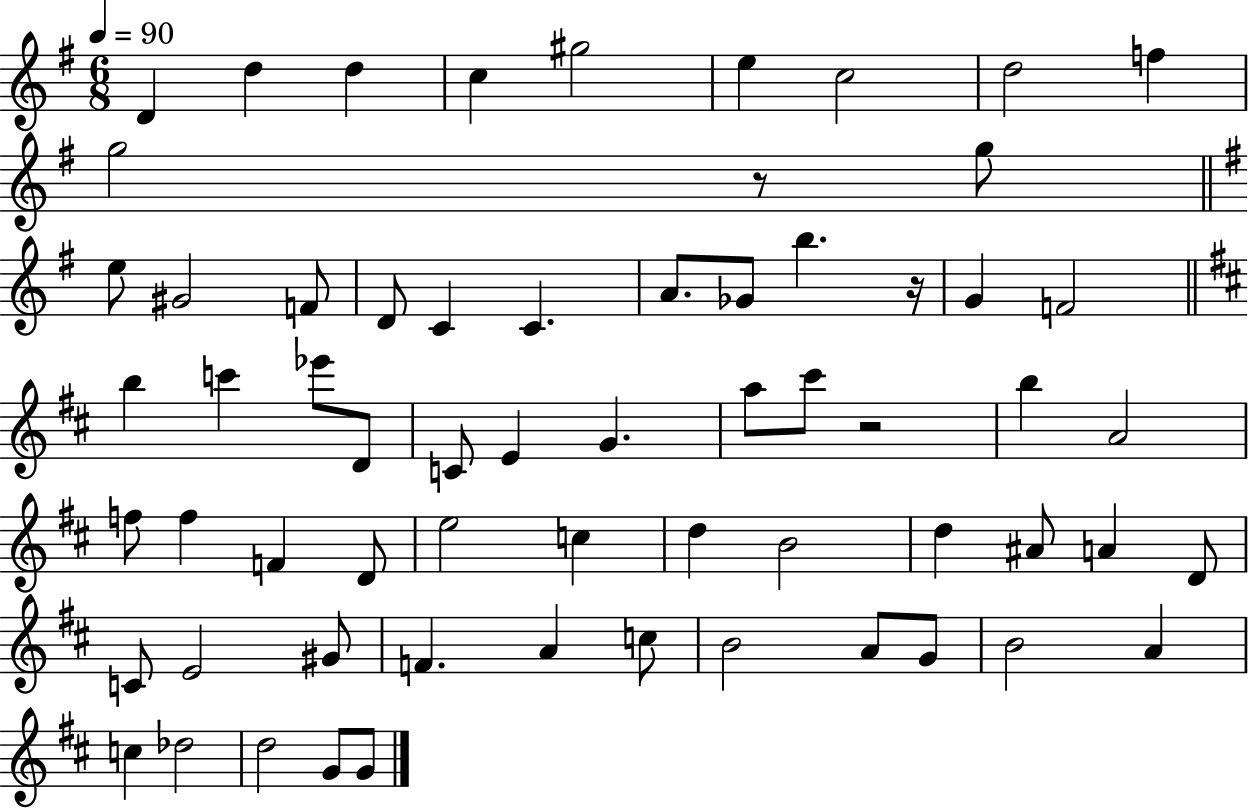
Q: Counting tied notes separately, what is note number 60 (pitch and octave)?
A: G4